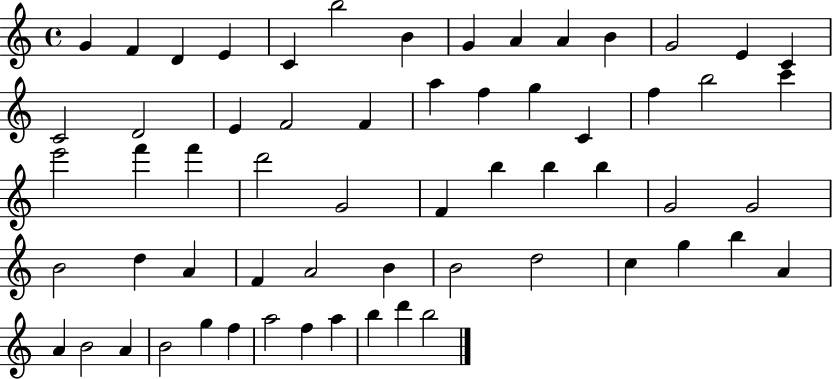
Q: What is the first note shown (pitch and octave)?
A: G4